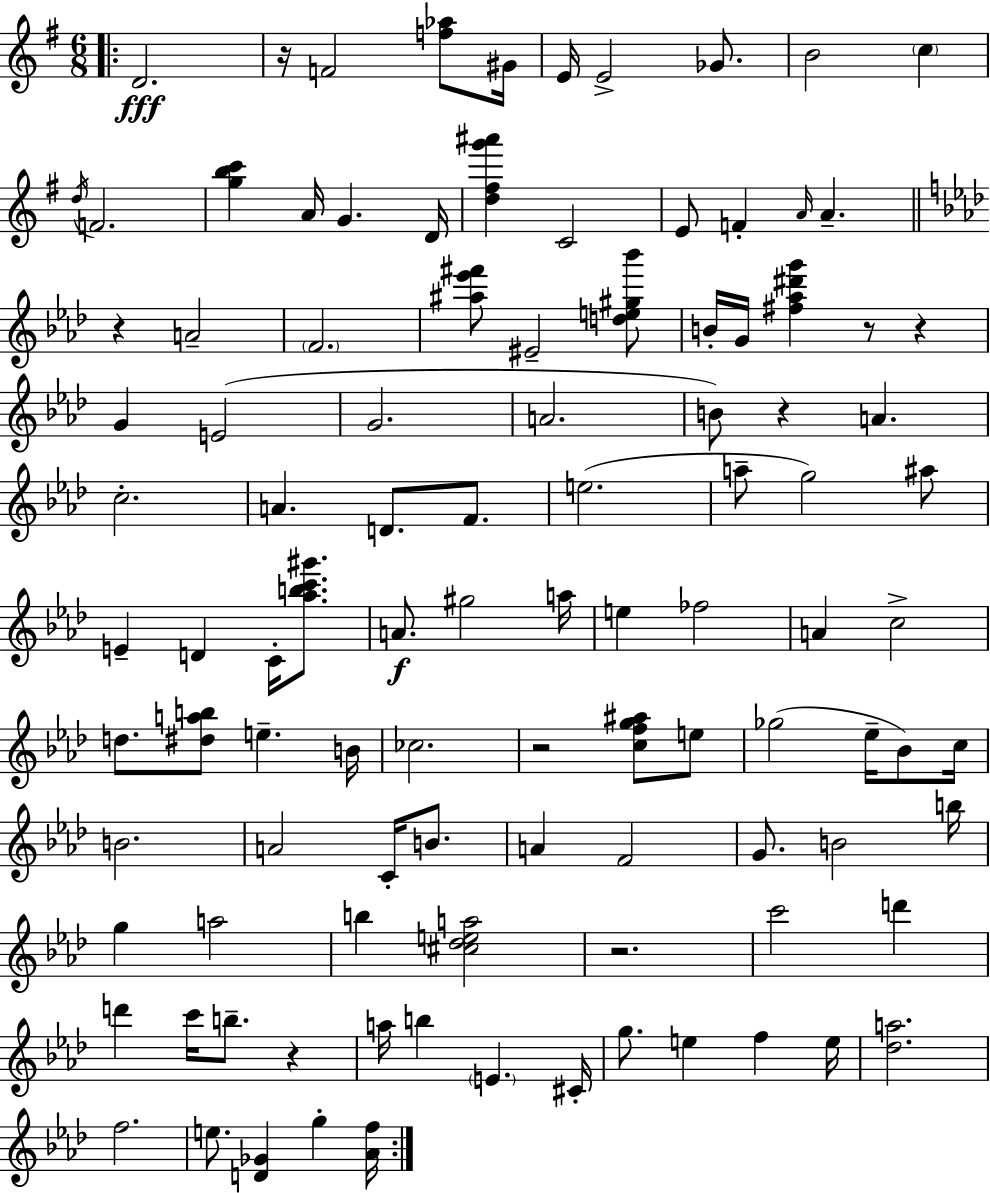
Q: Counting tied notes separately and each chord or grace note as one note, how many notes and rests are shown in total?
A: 105